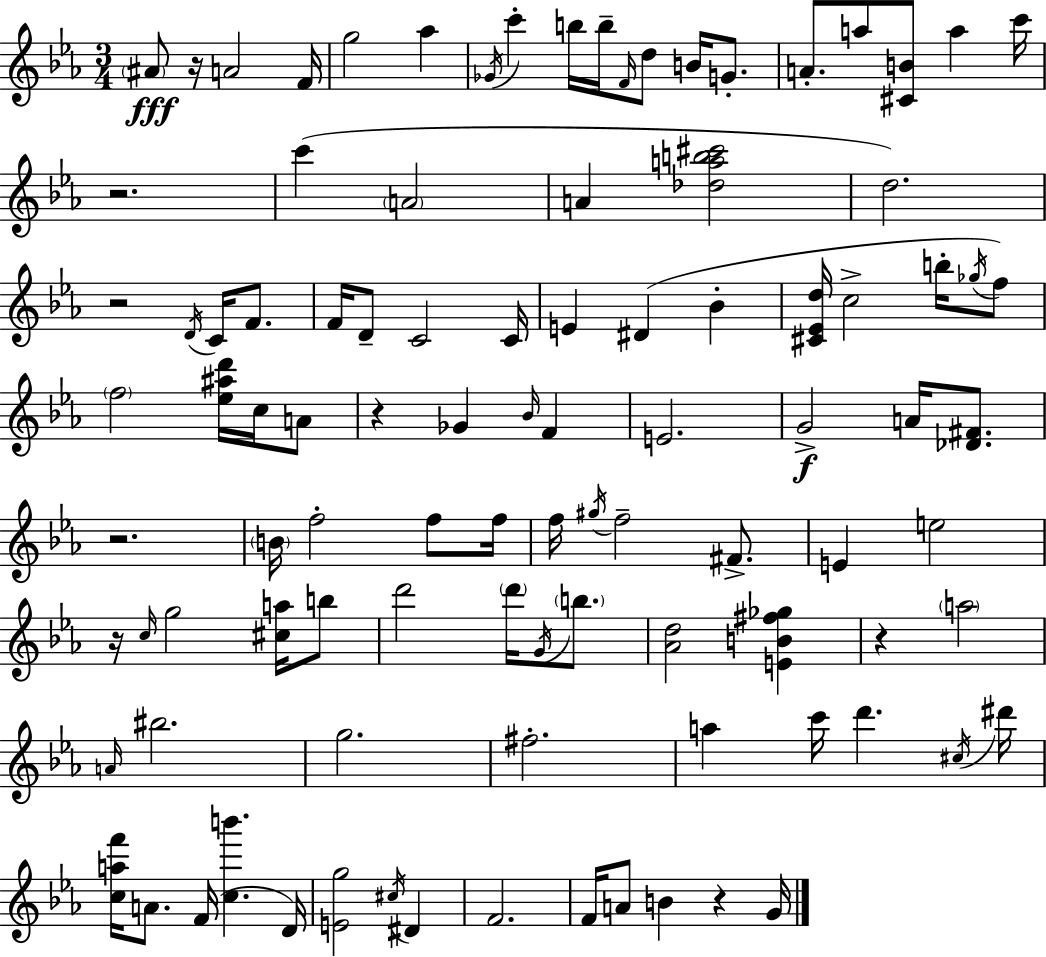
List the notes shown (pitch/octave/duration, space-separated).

A#4/e R/s A4/h F4/s G5/h Ab5/q {Gb4/s} C6/q B5/s B5/s {F4/s} D5/e B4/s G4/e. A4/e. A5/e [C#4,B4]/e A5/q C6/s R/h. C6/q A4/h A4/q [Db5,A5,B5,C#6]/h D5/h. R/h {D4/s} C4/s F4/e. F4/s D4/e C4/h C4/s E4/q D#4/q Bb4/q [C#4,Eb4,D5]/s C5/h B5/s {Gb5/s} F5/e F5/h [Eb5,A#5,D6]/s C5/s A4/e R/q Gb4/q {Bb4/s} F4/q E4/h. G4/h A4/s [Db4,F#4]/e. R/h. B4/s F5/h F5/e F5/s F5/s {G#5/s} F5/h F#4/e. E4/q E5/h R/s {C5/s} G5/h [C#5,A5]/s B5/e D6/h D6/s {G4/s} B5/e. [Ab4,D5]/h [E4,B4,F#5,Gb5]/q R/q A5/h {A4/s} B#5/h. G5/h. F#5/h. A5/q C6/s D6/q. {C#5/s} D#6/s [C5,A5,F6]/s A4/e. F4/s [C5,B6]/q. D4/s [E4,G5]/h {C#5/s} D#4/q F4/h. F4/s A4/e B4/q R/q G4/s